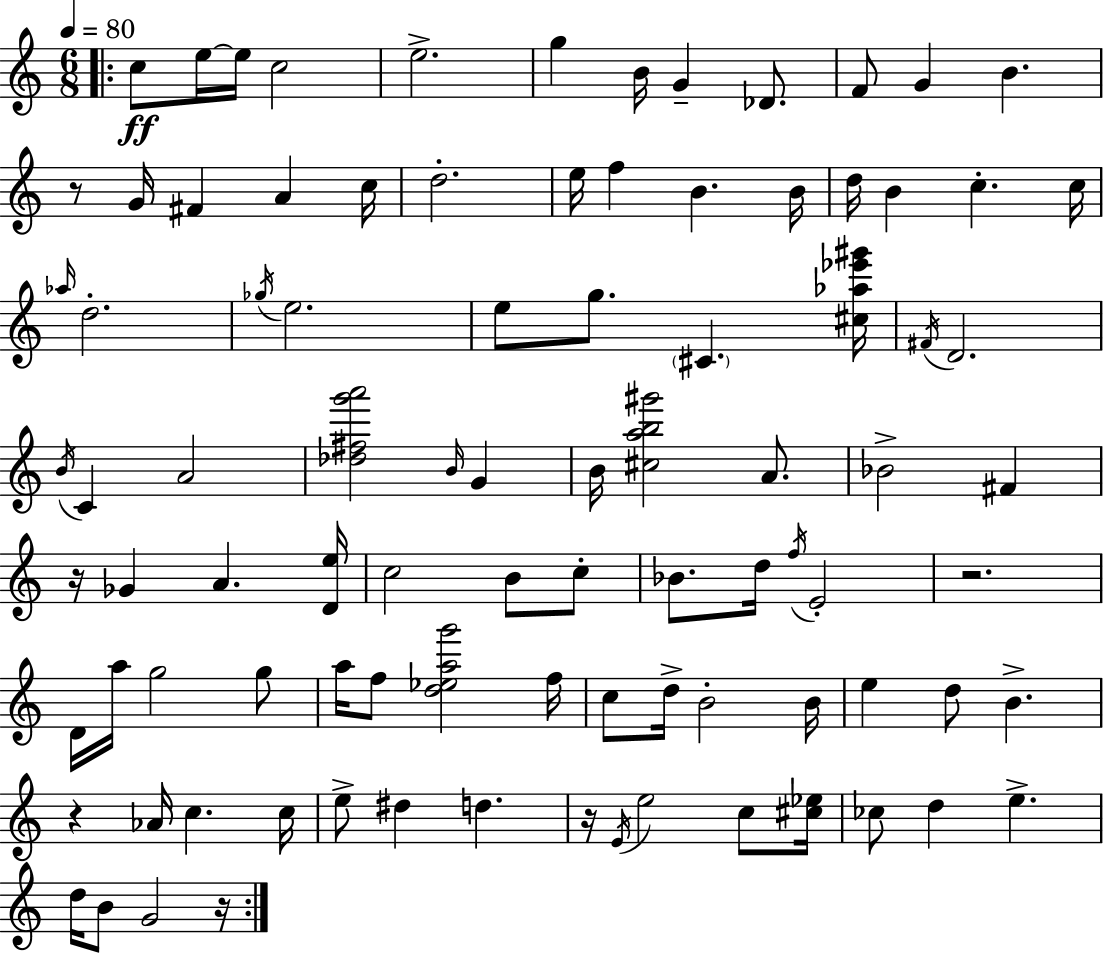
{
  \clef treble
  \numericTimeSignature
  \time 6/8
  \key c \major
  \tempo 4 = 80
  \repeat volta 2 { \bar ".|:" c''8\ff e''16~ e''16 c''2 | e''2.-> | g''4 b'16 g'4-- des'8. | f'8 g'4 b'4. | \break r8 g'16 fis'4 a'4 c''16 | d''2.-. | e''16 f''4 b'4. b'16 | d''16 b'4 c''4.-. c''16 | \break \grace { aes''16 } d''2.-. | \acciaccatura { ges''16 } e''2. | e''8 g''8. \parenthesize cis'4. <cis'' aes'' ees''' gis'''>16 | \acciaccatura { fis'16 } d'2. | \break \acciaccatura { b'16 } c'4 a'2 | <des'' fis'' g''' a'''>2 \grace { b'16 } g'4 | b'16 <cis'' a'' b'' gis'''>2 a'8. | bes'2-> fis'4 | \break r16 ges'4 a'4. <d' e''>16 | c''2 b'8 c''8-. | bes'8. d''16 \acciaccatura { f''16 } e'2-. | r2. | \break d'16 a''16 g''2 g''8 | a''16 f''8 <d'' ees'' a'' g'''>2 f''16 | c''8 d''16-> b'2-. b'16 | e''4 d''8 b'4.-> | \break r4 aes'16 c''4. c''16 | e''8-> dis''4 d''4. | r16 \acciaccatura { e'16 } e''2 c''8 <cis'' ees''>16 | ces''8 d''4 e''4.-> | \break d''16 b'8 g'2 r16 | }
}